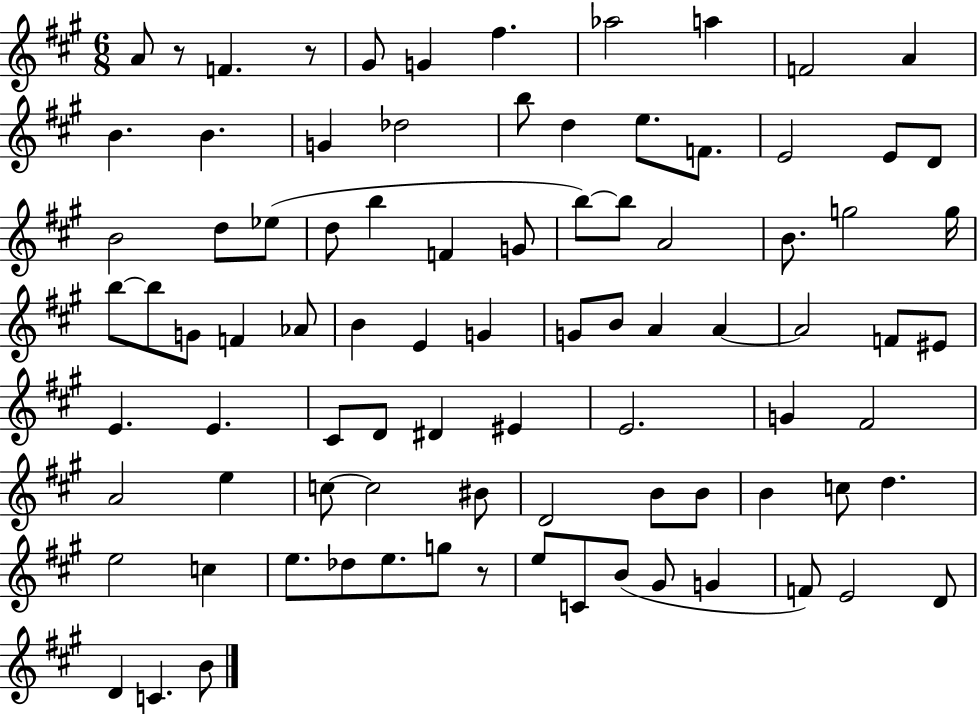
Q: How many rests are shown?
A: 3